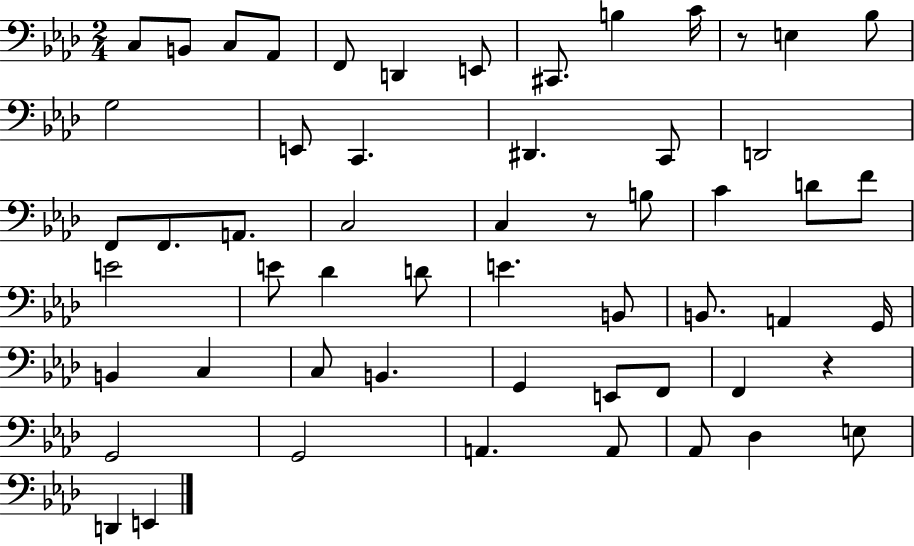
C3/e B2/e C3/e Ab2/e F2/e D2/q E2/e C#2/e. B3/q C4/s R/e E3/q Bb3/e G3/h E2/e C2/q. D#2/q. C2/e D2/h F2/e F2/e. A2/e. C3/h C3/q R/e B3/e C4/q D4/e F4/e E4/h E4/e Db4/q D4/e E4/q. B2/e B2/e. A2/q G2/s B2/q C3/q C3/e B2/q. G2/q E2/e F2/e F2/q R/q G2/h G2/h A2/q. A2/e Ab2/e Db3/q E3/e D2/q E2/q